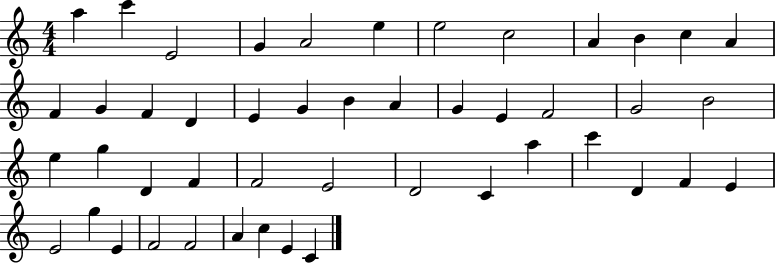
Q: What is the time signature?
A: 4/4